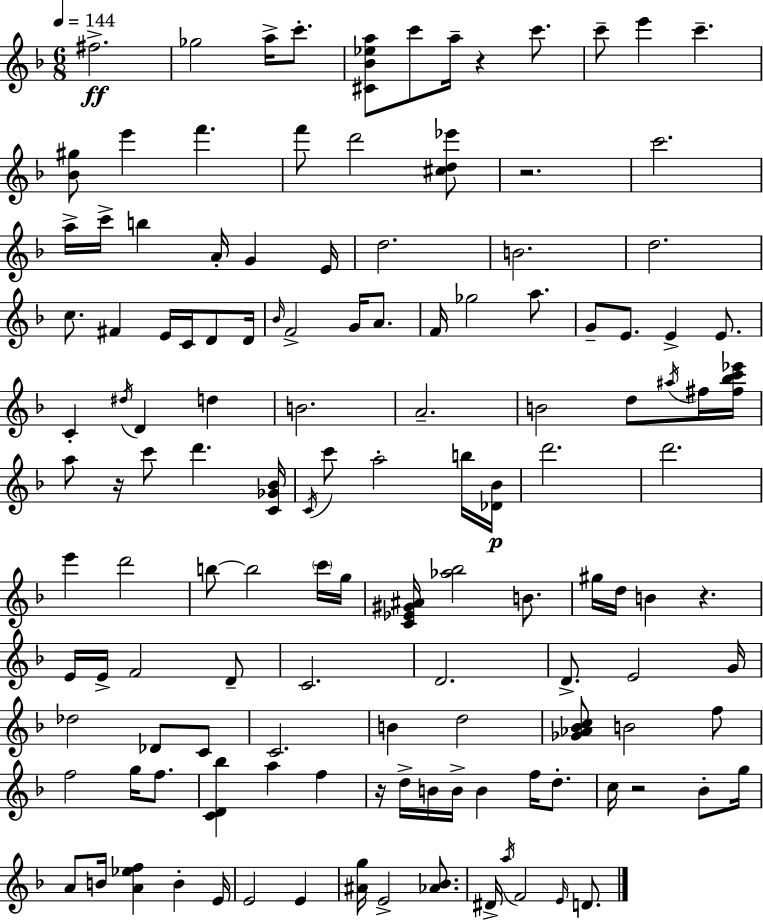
X:1
T:
M:6/8
L:1/8
Q:1/4=144
K:F
!ff!!accent!^f6 | _g4 !accent!a/2 .c'3/2 | [^CB_ea] =c' !tenuto!a/2 z2 =c'3/2 | !tenuto!c' e'2 !tenuto!c'3 |
[B^g] e'2 f'3 | f' d'4 [^cd_e'] | z6 | c'6 |
!accent!a/2 !accent!c'/2 =b2 .A/2 G2 E/2 | d6 | =B6 | d6 |
c3/2 ^F2 E/2 C/2 D D/2 | {B/2} !accent!F4 G/2 A3/2 | F/2 _g4 a3/2 | !tenuto!G E3/2 !accent!E2 E3/2 |
.C2 {/^d/2} =D2 =d2 | =B6 | !tenuto!A6 | =B4 d {/^a/2} ^f/2 [^f_bc'_e']/2 |
a z/2 c' d'3 [C_GB]/2 | {/C/2} c' .a4 =b/2 !p![_D_B]/2 | d'6 | d'6 |
e'2 d'4 | =b- =b4 c'/2 g/2 | [C_E^G^A]/2 [_ab]4 =B3/2 | ^g/2 d/2 =B2 z3 |
E/2 !accent!E/2 F4 !tenuto!D | C6 | D6 | !accent!D3/2 E4 G/2 |
_d4 _D C | C6 | =B2 d4 | [_G_ABc] =B4 f |
f4 g/2 f3/2 | [CDb]2 a2 f2 | z/2 !accent!d/2 =B/2 !accent!=B/2 =B2 f/2 .d3/2 | c/2 z4 .B g/2 |
A =B/2 [A_ef]2 .=B2 =E/2 | E4 E2 | [^Ag]/2 !accent!E4 [_AB]3/2 | !accent!^D/2 {/a/2} F4 {E/2} =D3/2 |]